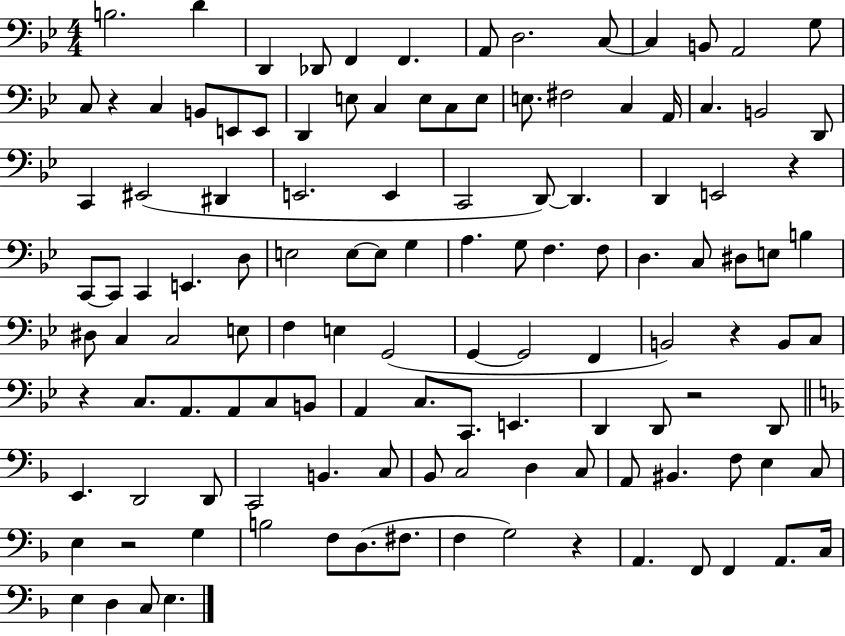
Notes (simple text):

B3/h. D4/q D2/q Db2/e F2/q F2/q. A2/e D3/h. C3/e C3/q B2/e A2/h G3/e C3/e R/q C3/q B2/e E2/e E2/e D2/q E3/e C3/q E3/e C3/e E3/e E3/e. F#3/h C3/q A2/s C3/q. B2/h D2/e C2/q E#2/h D#2/q E2/h. E2/q C2/h D2/e D2/q. D2/q E2/h R/q C2/e C2/e C2/q E2/q. D3/e E3/h E3/e E3/e G3/q A3/q. G3/e F3/q. F3/e D3/q. C3/e D#3/e E3/e B3/q D#3/e C3/q C3/h E3/e F3/q E3/q G2/h G2/q G2/h F2/q B2/h R/q B2/e C3/e R/q C3/e. A2/e. A2/e C3/e B2/e A2/q C3/e. C2/e. E2/q. D2/q D2/e R/h D2/e E2/q. D2/h D2/e C2/h B2/q. C3/e Bb2/e C3/h D3/q C3/e A2/e B#2/q. F3/e E3/q C3/e E3/q R/h G3/q B3/h F3/e D3/e. F#3/e. F3/q G3/h R/q A2/q. F2/e F2/q A2/e. C3/s E3/q D3/q C3/e E3/q.